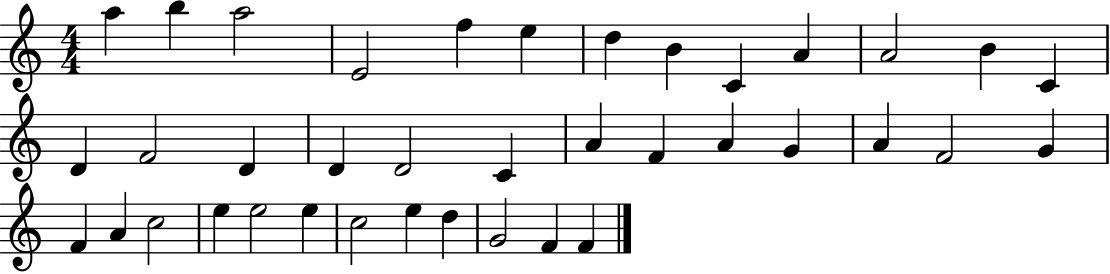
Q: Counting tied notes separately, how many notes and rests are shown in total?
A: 38